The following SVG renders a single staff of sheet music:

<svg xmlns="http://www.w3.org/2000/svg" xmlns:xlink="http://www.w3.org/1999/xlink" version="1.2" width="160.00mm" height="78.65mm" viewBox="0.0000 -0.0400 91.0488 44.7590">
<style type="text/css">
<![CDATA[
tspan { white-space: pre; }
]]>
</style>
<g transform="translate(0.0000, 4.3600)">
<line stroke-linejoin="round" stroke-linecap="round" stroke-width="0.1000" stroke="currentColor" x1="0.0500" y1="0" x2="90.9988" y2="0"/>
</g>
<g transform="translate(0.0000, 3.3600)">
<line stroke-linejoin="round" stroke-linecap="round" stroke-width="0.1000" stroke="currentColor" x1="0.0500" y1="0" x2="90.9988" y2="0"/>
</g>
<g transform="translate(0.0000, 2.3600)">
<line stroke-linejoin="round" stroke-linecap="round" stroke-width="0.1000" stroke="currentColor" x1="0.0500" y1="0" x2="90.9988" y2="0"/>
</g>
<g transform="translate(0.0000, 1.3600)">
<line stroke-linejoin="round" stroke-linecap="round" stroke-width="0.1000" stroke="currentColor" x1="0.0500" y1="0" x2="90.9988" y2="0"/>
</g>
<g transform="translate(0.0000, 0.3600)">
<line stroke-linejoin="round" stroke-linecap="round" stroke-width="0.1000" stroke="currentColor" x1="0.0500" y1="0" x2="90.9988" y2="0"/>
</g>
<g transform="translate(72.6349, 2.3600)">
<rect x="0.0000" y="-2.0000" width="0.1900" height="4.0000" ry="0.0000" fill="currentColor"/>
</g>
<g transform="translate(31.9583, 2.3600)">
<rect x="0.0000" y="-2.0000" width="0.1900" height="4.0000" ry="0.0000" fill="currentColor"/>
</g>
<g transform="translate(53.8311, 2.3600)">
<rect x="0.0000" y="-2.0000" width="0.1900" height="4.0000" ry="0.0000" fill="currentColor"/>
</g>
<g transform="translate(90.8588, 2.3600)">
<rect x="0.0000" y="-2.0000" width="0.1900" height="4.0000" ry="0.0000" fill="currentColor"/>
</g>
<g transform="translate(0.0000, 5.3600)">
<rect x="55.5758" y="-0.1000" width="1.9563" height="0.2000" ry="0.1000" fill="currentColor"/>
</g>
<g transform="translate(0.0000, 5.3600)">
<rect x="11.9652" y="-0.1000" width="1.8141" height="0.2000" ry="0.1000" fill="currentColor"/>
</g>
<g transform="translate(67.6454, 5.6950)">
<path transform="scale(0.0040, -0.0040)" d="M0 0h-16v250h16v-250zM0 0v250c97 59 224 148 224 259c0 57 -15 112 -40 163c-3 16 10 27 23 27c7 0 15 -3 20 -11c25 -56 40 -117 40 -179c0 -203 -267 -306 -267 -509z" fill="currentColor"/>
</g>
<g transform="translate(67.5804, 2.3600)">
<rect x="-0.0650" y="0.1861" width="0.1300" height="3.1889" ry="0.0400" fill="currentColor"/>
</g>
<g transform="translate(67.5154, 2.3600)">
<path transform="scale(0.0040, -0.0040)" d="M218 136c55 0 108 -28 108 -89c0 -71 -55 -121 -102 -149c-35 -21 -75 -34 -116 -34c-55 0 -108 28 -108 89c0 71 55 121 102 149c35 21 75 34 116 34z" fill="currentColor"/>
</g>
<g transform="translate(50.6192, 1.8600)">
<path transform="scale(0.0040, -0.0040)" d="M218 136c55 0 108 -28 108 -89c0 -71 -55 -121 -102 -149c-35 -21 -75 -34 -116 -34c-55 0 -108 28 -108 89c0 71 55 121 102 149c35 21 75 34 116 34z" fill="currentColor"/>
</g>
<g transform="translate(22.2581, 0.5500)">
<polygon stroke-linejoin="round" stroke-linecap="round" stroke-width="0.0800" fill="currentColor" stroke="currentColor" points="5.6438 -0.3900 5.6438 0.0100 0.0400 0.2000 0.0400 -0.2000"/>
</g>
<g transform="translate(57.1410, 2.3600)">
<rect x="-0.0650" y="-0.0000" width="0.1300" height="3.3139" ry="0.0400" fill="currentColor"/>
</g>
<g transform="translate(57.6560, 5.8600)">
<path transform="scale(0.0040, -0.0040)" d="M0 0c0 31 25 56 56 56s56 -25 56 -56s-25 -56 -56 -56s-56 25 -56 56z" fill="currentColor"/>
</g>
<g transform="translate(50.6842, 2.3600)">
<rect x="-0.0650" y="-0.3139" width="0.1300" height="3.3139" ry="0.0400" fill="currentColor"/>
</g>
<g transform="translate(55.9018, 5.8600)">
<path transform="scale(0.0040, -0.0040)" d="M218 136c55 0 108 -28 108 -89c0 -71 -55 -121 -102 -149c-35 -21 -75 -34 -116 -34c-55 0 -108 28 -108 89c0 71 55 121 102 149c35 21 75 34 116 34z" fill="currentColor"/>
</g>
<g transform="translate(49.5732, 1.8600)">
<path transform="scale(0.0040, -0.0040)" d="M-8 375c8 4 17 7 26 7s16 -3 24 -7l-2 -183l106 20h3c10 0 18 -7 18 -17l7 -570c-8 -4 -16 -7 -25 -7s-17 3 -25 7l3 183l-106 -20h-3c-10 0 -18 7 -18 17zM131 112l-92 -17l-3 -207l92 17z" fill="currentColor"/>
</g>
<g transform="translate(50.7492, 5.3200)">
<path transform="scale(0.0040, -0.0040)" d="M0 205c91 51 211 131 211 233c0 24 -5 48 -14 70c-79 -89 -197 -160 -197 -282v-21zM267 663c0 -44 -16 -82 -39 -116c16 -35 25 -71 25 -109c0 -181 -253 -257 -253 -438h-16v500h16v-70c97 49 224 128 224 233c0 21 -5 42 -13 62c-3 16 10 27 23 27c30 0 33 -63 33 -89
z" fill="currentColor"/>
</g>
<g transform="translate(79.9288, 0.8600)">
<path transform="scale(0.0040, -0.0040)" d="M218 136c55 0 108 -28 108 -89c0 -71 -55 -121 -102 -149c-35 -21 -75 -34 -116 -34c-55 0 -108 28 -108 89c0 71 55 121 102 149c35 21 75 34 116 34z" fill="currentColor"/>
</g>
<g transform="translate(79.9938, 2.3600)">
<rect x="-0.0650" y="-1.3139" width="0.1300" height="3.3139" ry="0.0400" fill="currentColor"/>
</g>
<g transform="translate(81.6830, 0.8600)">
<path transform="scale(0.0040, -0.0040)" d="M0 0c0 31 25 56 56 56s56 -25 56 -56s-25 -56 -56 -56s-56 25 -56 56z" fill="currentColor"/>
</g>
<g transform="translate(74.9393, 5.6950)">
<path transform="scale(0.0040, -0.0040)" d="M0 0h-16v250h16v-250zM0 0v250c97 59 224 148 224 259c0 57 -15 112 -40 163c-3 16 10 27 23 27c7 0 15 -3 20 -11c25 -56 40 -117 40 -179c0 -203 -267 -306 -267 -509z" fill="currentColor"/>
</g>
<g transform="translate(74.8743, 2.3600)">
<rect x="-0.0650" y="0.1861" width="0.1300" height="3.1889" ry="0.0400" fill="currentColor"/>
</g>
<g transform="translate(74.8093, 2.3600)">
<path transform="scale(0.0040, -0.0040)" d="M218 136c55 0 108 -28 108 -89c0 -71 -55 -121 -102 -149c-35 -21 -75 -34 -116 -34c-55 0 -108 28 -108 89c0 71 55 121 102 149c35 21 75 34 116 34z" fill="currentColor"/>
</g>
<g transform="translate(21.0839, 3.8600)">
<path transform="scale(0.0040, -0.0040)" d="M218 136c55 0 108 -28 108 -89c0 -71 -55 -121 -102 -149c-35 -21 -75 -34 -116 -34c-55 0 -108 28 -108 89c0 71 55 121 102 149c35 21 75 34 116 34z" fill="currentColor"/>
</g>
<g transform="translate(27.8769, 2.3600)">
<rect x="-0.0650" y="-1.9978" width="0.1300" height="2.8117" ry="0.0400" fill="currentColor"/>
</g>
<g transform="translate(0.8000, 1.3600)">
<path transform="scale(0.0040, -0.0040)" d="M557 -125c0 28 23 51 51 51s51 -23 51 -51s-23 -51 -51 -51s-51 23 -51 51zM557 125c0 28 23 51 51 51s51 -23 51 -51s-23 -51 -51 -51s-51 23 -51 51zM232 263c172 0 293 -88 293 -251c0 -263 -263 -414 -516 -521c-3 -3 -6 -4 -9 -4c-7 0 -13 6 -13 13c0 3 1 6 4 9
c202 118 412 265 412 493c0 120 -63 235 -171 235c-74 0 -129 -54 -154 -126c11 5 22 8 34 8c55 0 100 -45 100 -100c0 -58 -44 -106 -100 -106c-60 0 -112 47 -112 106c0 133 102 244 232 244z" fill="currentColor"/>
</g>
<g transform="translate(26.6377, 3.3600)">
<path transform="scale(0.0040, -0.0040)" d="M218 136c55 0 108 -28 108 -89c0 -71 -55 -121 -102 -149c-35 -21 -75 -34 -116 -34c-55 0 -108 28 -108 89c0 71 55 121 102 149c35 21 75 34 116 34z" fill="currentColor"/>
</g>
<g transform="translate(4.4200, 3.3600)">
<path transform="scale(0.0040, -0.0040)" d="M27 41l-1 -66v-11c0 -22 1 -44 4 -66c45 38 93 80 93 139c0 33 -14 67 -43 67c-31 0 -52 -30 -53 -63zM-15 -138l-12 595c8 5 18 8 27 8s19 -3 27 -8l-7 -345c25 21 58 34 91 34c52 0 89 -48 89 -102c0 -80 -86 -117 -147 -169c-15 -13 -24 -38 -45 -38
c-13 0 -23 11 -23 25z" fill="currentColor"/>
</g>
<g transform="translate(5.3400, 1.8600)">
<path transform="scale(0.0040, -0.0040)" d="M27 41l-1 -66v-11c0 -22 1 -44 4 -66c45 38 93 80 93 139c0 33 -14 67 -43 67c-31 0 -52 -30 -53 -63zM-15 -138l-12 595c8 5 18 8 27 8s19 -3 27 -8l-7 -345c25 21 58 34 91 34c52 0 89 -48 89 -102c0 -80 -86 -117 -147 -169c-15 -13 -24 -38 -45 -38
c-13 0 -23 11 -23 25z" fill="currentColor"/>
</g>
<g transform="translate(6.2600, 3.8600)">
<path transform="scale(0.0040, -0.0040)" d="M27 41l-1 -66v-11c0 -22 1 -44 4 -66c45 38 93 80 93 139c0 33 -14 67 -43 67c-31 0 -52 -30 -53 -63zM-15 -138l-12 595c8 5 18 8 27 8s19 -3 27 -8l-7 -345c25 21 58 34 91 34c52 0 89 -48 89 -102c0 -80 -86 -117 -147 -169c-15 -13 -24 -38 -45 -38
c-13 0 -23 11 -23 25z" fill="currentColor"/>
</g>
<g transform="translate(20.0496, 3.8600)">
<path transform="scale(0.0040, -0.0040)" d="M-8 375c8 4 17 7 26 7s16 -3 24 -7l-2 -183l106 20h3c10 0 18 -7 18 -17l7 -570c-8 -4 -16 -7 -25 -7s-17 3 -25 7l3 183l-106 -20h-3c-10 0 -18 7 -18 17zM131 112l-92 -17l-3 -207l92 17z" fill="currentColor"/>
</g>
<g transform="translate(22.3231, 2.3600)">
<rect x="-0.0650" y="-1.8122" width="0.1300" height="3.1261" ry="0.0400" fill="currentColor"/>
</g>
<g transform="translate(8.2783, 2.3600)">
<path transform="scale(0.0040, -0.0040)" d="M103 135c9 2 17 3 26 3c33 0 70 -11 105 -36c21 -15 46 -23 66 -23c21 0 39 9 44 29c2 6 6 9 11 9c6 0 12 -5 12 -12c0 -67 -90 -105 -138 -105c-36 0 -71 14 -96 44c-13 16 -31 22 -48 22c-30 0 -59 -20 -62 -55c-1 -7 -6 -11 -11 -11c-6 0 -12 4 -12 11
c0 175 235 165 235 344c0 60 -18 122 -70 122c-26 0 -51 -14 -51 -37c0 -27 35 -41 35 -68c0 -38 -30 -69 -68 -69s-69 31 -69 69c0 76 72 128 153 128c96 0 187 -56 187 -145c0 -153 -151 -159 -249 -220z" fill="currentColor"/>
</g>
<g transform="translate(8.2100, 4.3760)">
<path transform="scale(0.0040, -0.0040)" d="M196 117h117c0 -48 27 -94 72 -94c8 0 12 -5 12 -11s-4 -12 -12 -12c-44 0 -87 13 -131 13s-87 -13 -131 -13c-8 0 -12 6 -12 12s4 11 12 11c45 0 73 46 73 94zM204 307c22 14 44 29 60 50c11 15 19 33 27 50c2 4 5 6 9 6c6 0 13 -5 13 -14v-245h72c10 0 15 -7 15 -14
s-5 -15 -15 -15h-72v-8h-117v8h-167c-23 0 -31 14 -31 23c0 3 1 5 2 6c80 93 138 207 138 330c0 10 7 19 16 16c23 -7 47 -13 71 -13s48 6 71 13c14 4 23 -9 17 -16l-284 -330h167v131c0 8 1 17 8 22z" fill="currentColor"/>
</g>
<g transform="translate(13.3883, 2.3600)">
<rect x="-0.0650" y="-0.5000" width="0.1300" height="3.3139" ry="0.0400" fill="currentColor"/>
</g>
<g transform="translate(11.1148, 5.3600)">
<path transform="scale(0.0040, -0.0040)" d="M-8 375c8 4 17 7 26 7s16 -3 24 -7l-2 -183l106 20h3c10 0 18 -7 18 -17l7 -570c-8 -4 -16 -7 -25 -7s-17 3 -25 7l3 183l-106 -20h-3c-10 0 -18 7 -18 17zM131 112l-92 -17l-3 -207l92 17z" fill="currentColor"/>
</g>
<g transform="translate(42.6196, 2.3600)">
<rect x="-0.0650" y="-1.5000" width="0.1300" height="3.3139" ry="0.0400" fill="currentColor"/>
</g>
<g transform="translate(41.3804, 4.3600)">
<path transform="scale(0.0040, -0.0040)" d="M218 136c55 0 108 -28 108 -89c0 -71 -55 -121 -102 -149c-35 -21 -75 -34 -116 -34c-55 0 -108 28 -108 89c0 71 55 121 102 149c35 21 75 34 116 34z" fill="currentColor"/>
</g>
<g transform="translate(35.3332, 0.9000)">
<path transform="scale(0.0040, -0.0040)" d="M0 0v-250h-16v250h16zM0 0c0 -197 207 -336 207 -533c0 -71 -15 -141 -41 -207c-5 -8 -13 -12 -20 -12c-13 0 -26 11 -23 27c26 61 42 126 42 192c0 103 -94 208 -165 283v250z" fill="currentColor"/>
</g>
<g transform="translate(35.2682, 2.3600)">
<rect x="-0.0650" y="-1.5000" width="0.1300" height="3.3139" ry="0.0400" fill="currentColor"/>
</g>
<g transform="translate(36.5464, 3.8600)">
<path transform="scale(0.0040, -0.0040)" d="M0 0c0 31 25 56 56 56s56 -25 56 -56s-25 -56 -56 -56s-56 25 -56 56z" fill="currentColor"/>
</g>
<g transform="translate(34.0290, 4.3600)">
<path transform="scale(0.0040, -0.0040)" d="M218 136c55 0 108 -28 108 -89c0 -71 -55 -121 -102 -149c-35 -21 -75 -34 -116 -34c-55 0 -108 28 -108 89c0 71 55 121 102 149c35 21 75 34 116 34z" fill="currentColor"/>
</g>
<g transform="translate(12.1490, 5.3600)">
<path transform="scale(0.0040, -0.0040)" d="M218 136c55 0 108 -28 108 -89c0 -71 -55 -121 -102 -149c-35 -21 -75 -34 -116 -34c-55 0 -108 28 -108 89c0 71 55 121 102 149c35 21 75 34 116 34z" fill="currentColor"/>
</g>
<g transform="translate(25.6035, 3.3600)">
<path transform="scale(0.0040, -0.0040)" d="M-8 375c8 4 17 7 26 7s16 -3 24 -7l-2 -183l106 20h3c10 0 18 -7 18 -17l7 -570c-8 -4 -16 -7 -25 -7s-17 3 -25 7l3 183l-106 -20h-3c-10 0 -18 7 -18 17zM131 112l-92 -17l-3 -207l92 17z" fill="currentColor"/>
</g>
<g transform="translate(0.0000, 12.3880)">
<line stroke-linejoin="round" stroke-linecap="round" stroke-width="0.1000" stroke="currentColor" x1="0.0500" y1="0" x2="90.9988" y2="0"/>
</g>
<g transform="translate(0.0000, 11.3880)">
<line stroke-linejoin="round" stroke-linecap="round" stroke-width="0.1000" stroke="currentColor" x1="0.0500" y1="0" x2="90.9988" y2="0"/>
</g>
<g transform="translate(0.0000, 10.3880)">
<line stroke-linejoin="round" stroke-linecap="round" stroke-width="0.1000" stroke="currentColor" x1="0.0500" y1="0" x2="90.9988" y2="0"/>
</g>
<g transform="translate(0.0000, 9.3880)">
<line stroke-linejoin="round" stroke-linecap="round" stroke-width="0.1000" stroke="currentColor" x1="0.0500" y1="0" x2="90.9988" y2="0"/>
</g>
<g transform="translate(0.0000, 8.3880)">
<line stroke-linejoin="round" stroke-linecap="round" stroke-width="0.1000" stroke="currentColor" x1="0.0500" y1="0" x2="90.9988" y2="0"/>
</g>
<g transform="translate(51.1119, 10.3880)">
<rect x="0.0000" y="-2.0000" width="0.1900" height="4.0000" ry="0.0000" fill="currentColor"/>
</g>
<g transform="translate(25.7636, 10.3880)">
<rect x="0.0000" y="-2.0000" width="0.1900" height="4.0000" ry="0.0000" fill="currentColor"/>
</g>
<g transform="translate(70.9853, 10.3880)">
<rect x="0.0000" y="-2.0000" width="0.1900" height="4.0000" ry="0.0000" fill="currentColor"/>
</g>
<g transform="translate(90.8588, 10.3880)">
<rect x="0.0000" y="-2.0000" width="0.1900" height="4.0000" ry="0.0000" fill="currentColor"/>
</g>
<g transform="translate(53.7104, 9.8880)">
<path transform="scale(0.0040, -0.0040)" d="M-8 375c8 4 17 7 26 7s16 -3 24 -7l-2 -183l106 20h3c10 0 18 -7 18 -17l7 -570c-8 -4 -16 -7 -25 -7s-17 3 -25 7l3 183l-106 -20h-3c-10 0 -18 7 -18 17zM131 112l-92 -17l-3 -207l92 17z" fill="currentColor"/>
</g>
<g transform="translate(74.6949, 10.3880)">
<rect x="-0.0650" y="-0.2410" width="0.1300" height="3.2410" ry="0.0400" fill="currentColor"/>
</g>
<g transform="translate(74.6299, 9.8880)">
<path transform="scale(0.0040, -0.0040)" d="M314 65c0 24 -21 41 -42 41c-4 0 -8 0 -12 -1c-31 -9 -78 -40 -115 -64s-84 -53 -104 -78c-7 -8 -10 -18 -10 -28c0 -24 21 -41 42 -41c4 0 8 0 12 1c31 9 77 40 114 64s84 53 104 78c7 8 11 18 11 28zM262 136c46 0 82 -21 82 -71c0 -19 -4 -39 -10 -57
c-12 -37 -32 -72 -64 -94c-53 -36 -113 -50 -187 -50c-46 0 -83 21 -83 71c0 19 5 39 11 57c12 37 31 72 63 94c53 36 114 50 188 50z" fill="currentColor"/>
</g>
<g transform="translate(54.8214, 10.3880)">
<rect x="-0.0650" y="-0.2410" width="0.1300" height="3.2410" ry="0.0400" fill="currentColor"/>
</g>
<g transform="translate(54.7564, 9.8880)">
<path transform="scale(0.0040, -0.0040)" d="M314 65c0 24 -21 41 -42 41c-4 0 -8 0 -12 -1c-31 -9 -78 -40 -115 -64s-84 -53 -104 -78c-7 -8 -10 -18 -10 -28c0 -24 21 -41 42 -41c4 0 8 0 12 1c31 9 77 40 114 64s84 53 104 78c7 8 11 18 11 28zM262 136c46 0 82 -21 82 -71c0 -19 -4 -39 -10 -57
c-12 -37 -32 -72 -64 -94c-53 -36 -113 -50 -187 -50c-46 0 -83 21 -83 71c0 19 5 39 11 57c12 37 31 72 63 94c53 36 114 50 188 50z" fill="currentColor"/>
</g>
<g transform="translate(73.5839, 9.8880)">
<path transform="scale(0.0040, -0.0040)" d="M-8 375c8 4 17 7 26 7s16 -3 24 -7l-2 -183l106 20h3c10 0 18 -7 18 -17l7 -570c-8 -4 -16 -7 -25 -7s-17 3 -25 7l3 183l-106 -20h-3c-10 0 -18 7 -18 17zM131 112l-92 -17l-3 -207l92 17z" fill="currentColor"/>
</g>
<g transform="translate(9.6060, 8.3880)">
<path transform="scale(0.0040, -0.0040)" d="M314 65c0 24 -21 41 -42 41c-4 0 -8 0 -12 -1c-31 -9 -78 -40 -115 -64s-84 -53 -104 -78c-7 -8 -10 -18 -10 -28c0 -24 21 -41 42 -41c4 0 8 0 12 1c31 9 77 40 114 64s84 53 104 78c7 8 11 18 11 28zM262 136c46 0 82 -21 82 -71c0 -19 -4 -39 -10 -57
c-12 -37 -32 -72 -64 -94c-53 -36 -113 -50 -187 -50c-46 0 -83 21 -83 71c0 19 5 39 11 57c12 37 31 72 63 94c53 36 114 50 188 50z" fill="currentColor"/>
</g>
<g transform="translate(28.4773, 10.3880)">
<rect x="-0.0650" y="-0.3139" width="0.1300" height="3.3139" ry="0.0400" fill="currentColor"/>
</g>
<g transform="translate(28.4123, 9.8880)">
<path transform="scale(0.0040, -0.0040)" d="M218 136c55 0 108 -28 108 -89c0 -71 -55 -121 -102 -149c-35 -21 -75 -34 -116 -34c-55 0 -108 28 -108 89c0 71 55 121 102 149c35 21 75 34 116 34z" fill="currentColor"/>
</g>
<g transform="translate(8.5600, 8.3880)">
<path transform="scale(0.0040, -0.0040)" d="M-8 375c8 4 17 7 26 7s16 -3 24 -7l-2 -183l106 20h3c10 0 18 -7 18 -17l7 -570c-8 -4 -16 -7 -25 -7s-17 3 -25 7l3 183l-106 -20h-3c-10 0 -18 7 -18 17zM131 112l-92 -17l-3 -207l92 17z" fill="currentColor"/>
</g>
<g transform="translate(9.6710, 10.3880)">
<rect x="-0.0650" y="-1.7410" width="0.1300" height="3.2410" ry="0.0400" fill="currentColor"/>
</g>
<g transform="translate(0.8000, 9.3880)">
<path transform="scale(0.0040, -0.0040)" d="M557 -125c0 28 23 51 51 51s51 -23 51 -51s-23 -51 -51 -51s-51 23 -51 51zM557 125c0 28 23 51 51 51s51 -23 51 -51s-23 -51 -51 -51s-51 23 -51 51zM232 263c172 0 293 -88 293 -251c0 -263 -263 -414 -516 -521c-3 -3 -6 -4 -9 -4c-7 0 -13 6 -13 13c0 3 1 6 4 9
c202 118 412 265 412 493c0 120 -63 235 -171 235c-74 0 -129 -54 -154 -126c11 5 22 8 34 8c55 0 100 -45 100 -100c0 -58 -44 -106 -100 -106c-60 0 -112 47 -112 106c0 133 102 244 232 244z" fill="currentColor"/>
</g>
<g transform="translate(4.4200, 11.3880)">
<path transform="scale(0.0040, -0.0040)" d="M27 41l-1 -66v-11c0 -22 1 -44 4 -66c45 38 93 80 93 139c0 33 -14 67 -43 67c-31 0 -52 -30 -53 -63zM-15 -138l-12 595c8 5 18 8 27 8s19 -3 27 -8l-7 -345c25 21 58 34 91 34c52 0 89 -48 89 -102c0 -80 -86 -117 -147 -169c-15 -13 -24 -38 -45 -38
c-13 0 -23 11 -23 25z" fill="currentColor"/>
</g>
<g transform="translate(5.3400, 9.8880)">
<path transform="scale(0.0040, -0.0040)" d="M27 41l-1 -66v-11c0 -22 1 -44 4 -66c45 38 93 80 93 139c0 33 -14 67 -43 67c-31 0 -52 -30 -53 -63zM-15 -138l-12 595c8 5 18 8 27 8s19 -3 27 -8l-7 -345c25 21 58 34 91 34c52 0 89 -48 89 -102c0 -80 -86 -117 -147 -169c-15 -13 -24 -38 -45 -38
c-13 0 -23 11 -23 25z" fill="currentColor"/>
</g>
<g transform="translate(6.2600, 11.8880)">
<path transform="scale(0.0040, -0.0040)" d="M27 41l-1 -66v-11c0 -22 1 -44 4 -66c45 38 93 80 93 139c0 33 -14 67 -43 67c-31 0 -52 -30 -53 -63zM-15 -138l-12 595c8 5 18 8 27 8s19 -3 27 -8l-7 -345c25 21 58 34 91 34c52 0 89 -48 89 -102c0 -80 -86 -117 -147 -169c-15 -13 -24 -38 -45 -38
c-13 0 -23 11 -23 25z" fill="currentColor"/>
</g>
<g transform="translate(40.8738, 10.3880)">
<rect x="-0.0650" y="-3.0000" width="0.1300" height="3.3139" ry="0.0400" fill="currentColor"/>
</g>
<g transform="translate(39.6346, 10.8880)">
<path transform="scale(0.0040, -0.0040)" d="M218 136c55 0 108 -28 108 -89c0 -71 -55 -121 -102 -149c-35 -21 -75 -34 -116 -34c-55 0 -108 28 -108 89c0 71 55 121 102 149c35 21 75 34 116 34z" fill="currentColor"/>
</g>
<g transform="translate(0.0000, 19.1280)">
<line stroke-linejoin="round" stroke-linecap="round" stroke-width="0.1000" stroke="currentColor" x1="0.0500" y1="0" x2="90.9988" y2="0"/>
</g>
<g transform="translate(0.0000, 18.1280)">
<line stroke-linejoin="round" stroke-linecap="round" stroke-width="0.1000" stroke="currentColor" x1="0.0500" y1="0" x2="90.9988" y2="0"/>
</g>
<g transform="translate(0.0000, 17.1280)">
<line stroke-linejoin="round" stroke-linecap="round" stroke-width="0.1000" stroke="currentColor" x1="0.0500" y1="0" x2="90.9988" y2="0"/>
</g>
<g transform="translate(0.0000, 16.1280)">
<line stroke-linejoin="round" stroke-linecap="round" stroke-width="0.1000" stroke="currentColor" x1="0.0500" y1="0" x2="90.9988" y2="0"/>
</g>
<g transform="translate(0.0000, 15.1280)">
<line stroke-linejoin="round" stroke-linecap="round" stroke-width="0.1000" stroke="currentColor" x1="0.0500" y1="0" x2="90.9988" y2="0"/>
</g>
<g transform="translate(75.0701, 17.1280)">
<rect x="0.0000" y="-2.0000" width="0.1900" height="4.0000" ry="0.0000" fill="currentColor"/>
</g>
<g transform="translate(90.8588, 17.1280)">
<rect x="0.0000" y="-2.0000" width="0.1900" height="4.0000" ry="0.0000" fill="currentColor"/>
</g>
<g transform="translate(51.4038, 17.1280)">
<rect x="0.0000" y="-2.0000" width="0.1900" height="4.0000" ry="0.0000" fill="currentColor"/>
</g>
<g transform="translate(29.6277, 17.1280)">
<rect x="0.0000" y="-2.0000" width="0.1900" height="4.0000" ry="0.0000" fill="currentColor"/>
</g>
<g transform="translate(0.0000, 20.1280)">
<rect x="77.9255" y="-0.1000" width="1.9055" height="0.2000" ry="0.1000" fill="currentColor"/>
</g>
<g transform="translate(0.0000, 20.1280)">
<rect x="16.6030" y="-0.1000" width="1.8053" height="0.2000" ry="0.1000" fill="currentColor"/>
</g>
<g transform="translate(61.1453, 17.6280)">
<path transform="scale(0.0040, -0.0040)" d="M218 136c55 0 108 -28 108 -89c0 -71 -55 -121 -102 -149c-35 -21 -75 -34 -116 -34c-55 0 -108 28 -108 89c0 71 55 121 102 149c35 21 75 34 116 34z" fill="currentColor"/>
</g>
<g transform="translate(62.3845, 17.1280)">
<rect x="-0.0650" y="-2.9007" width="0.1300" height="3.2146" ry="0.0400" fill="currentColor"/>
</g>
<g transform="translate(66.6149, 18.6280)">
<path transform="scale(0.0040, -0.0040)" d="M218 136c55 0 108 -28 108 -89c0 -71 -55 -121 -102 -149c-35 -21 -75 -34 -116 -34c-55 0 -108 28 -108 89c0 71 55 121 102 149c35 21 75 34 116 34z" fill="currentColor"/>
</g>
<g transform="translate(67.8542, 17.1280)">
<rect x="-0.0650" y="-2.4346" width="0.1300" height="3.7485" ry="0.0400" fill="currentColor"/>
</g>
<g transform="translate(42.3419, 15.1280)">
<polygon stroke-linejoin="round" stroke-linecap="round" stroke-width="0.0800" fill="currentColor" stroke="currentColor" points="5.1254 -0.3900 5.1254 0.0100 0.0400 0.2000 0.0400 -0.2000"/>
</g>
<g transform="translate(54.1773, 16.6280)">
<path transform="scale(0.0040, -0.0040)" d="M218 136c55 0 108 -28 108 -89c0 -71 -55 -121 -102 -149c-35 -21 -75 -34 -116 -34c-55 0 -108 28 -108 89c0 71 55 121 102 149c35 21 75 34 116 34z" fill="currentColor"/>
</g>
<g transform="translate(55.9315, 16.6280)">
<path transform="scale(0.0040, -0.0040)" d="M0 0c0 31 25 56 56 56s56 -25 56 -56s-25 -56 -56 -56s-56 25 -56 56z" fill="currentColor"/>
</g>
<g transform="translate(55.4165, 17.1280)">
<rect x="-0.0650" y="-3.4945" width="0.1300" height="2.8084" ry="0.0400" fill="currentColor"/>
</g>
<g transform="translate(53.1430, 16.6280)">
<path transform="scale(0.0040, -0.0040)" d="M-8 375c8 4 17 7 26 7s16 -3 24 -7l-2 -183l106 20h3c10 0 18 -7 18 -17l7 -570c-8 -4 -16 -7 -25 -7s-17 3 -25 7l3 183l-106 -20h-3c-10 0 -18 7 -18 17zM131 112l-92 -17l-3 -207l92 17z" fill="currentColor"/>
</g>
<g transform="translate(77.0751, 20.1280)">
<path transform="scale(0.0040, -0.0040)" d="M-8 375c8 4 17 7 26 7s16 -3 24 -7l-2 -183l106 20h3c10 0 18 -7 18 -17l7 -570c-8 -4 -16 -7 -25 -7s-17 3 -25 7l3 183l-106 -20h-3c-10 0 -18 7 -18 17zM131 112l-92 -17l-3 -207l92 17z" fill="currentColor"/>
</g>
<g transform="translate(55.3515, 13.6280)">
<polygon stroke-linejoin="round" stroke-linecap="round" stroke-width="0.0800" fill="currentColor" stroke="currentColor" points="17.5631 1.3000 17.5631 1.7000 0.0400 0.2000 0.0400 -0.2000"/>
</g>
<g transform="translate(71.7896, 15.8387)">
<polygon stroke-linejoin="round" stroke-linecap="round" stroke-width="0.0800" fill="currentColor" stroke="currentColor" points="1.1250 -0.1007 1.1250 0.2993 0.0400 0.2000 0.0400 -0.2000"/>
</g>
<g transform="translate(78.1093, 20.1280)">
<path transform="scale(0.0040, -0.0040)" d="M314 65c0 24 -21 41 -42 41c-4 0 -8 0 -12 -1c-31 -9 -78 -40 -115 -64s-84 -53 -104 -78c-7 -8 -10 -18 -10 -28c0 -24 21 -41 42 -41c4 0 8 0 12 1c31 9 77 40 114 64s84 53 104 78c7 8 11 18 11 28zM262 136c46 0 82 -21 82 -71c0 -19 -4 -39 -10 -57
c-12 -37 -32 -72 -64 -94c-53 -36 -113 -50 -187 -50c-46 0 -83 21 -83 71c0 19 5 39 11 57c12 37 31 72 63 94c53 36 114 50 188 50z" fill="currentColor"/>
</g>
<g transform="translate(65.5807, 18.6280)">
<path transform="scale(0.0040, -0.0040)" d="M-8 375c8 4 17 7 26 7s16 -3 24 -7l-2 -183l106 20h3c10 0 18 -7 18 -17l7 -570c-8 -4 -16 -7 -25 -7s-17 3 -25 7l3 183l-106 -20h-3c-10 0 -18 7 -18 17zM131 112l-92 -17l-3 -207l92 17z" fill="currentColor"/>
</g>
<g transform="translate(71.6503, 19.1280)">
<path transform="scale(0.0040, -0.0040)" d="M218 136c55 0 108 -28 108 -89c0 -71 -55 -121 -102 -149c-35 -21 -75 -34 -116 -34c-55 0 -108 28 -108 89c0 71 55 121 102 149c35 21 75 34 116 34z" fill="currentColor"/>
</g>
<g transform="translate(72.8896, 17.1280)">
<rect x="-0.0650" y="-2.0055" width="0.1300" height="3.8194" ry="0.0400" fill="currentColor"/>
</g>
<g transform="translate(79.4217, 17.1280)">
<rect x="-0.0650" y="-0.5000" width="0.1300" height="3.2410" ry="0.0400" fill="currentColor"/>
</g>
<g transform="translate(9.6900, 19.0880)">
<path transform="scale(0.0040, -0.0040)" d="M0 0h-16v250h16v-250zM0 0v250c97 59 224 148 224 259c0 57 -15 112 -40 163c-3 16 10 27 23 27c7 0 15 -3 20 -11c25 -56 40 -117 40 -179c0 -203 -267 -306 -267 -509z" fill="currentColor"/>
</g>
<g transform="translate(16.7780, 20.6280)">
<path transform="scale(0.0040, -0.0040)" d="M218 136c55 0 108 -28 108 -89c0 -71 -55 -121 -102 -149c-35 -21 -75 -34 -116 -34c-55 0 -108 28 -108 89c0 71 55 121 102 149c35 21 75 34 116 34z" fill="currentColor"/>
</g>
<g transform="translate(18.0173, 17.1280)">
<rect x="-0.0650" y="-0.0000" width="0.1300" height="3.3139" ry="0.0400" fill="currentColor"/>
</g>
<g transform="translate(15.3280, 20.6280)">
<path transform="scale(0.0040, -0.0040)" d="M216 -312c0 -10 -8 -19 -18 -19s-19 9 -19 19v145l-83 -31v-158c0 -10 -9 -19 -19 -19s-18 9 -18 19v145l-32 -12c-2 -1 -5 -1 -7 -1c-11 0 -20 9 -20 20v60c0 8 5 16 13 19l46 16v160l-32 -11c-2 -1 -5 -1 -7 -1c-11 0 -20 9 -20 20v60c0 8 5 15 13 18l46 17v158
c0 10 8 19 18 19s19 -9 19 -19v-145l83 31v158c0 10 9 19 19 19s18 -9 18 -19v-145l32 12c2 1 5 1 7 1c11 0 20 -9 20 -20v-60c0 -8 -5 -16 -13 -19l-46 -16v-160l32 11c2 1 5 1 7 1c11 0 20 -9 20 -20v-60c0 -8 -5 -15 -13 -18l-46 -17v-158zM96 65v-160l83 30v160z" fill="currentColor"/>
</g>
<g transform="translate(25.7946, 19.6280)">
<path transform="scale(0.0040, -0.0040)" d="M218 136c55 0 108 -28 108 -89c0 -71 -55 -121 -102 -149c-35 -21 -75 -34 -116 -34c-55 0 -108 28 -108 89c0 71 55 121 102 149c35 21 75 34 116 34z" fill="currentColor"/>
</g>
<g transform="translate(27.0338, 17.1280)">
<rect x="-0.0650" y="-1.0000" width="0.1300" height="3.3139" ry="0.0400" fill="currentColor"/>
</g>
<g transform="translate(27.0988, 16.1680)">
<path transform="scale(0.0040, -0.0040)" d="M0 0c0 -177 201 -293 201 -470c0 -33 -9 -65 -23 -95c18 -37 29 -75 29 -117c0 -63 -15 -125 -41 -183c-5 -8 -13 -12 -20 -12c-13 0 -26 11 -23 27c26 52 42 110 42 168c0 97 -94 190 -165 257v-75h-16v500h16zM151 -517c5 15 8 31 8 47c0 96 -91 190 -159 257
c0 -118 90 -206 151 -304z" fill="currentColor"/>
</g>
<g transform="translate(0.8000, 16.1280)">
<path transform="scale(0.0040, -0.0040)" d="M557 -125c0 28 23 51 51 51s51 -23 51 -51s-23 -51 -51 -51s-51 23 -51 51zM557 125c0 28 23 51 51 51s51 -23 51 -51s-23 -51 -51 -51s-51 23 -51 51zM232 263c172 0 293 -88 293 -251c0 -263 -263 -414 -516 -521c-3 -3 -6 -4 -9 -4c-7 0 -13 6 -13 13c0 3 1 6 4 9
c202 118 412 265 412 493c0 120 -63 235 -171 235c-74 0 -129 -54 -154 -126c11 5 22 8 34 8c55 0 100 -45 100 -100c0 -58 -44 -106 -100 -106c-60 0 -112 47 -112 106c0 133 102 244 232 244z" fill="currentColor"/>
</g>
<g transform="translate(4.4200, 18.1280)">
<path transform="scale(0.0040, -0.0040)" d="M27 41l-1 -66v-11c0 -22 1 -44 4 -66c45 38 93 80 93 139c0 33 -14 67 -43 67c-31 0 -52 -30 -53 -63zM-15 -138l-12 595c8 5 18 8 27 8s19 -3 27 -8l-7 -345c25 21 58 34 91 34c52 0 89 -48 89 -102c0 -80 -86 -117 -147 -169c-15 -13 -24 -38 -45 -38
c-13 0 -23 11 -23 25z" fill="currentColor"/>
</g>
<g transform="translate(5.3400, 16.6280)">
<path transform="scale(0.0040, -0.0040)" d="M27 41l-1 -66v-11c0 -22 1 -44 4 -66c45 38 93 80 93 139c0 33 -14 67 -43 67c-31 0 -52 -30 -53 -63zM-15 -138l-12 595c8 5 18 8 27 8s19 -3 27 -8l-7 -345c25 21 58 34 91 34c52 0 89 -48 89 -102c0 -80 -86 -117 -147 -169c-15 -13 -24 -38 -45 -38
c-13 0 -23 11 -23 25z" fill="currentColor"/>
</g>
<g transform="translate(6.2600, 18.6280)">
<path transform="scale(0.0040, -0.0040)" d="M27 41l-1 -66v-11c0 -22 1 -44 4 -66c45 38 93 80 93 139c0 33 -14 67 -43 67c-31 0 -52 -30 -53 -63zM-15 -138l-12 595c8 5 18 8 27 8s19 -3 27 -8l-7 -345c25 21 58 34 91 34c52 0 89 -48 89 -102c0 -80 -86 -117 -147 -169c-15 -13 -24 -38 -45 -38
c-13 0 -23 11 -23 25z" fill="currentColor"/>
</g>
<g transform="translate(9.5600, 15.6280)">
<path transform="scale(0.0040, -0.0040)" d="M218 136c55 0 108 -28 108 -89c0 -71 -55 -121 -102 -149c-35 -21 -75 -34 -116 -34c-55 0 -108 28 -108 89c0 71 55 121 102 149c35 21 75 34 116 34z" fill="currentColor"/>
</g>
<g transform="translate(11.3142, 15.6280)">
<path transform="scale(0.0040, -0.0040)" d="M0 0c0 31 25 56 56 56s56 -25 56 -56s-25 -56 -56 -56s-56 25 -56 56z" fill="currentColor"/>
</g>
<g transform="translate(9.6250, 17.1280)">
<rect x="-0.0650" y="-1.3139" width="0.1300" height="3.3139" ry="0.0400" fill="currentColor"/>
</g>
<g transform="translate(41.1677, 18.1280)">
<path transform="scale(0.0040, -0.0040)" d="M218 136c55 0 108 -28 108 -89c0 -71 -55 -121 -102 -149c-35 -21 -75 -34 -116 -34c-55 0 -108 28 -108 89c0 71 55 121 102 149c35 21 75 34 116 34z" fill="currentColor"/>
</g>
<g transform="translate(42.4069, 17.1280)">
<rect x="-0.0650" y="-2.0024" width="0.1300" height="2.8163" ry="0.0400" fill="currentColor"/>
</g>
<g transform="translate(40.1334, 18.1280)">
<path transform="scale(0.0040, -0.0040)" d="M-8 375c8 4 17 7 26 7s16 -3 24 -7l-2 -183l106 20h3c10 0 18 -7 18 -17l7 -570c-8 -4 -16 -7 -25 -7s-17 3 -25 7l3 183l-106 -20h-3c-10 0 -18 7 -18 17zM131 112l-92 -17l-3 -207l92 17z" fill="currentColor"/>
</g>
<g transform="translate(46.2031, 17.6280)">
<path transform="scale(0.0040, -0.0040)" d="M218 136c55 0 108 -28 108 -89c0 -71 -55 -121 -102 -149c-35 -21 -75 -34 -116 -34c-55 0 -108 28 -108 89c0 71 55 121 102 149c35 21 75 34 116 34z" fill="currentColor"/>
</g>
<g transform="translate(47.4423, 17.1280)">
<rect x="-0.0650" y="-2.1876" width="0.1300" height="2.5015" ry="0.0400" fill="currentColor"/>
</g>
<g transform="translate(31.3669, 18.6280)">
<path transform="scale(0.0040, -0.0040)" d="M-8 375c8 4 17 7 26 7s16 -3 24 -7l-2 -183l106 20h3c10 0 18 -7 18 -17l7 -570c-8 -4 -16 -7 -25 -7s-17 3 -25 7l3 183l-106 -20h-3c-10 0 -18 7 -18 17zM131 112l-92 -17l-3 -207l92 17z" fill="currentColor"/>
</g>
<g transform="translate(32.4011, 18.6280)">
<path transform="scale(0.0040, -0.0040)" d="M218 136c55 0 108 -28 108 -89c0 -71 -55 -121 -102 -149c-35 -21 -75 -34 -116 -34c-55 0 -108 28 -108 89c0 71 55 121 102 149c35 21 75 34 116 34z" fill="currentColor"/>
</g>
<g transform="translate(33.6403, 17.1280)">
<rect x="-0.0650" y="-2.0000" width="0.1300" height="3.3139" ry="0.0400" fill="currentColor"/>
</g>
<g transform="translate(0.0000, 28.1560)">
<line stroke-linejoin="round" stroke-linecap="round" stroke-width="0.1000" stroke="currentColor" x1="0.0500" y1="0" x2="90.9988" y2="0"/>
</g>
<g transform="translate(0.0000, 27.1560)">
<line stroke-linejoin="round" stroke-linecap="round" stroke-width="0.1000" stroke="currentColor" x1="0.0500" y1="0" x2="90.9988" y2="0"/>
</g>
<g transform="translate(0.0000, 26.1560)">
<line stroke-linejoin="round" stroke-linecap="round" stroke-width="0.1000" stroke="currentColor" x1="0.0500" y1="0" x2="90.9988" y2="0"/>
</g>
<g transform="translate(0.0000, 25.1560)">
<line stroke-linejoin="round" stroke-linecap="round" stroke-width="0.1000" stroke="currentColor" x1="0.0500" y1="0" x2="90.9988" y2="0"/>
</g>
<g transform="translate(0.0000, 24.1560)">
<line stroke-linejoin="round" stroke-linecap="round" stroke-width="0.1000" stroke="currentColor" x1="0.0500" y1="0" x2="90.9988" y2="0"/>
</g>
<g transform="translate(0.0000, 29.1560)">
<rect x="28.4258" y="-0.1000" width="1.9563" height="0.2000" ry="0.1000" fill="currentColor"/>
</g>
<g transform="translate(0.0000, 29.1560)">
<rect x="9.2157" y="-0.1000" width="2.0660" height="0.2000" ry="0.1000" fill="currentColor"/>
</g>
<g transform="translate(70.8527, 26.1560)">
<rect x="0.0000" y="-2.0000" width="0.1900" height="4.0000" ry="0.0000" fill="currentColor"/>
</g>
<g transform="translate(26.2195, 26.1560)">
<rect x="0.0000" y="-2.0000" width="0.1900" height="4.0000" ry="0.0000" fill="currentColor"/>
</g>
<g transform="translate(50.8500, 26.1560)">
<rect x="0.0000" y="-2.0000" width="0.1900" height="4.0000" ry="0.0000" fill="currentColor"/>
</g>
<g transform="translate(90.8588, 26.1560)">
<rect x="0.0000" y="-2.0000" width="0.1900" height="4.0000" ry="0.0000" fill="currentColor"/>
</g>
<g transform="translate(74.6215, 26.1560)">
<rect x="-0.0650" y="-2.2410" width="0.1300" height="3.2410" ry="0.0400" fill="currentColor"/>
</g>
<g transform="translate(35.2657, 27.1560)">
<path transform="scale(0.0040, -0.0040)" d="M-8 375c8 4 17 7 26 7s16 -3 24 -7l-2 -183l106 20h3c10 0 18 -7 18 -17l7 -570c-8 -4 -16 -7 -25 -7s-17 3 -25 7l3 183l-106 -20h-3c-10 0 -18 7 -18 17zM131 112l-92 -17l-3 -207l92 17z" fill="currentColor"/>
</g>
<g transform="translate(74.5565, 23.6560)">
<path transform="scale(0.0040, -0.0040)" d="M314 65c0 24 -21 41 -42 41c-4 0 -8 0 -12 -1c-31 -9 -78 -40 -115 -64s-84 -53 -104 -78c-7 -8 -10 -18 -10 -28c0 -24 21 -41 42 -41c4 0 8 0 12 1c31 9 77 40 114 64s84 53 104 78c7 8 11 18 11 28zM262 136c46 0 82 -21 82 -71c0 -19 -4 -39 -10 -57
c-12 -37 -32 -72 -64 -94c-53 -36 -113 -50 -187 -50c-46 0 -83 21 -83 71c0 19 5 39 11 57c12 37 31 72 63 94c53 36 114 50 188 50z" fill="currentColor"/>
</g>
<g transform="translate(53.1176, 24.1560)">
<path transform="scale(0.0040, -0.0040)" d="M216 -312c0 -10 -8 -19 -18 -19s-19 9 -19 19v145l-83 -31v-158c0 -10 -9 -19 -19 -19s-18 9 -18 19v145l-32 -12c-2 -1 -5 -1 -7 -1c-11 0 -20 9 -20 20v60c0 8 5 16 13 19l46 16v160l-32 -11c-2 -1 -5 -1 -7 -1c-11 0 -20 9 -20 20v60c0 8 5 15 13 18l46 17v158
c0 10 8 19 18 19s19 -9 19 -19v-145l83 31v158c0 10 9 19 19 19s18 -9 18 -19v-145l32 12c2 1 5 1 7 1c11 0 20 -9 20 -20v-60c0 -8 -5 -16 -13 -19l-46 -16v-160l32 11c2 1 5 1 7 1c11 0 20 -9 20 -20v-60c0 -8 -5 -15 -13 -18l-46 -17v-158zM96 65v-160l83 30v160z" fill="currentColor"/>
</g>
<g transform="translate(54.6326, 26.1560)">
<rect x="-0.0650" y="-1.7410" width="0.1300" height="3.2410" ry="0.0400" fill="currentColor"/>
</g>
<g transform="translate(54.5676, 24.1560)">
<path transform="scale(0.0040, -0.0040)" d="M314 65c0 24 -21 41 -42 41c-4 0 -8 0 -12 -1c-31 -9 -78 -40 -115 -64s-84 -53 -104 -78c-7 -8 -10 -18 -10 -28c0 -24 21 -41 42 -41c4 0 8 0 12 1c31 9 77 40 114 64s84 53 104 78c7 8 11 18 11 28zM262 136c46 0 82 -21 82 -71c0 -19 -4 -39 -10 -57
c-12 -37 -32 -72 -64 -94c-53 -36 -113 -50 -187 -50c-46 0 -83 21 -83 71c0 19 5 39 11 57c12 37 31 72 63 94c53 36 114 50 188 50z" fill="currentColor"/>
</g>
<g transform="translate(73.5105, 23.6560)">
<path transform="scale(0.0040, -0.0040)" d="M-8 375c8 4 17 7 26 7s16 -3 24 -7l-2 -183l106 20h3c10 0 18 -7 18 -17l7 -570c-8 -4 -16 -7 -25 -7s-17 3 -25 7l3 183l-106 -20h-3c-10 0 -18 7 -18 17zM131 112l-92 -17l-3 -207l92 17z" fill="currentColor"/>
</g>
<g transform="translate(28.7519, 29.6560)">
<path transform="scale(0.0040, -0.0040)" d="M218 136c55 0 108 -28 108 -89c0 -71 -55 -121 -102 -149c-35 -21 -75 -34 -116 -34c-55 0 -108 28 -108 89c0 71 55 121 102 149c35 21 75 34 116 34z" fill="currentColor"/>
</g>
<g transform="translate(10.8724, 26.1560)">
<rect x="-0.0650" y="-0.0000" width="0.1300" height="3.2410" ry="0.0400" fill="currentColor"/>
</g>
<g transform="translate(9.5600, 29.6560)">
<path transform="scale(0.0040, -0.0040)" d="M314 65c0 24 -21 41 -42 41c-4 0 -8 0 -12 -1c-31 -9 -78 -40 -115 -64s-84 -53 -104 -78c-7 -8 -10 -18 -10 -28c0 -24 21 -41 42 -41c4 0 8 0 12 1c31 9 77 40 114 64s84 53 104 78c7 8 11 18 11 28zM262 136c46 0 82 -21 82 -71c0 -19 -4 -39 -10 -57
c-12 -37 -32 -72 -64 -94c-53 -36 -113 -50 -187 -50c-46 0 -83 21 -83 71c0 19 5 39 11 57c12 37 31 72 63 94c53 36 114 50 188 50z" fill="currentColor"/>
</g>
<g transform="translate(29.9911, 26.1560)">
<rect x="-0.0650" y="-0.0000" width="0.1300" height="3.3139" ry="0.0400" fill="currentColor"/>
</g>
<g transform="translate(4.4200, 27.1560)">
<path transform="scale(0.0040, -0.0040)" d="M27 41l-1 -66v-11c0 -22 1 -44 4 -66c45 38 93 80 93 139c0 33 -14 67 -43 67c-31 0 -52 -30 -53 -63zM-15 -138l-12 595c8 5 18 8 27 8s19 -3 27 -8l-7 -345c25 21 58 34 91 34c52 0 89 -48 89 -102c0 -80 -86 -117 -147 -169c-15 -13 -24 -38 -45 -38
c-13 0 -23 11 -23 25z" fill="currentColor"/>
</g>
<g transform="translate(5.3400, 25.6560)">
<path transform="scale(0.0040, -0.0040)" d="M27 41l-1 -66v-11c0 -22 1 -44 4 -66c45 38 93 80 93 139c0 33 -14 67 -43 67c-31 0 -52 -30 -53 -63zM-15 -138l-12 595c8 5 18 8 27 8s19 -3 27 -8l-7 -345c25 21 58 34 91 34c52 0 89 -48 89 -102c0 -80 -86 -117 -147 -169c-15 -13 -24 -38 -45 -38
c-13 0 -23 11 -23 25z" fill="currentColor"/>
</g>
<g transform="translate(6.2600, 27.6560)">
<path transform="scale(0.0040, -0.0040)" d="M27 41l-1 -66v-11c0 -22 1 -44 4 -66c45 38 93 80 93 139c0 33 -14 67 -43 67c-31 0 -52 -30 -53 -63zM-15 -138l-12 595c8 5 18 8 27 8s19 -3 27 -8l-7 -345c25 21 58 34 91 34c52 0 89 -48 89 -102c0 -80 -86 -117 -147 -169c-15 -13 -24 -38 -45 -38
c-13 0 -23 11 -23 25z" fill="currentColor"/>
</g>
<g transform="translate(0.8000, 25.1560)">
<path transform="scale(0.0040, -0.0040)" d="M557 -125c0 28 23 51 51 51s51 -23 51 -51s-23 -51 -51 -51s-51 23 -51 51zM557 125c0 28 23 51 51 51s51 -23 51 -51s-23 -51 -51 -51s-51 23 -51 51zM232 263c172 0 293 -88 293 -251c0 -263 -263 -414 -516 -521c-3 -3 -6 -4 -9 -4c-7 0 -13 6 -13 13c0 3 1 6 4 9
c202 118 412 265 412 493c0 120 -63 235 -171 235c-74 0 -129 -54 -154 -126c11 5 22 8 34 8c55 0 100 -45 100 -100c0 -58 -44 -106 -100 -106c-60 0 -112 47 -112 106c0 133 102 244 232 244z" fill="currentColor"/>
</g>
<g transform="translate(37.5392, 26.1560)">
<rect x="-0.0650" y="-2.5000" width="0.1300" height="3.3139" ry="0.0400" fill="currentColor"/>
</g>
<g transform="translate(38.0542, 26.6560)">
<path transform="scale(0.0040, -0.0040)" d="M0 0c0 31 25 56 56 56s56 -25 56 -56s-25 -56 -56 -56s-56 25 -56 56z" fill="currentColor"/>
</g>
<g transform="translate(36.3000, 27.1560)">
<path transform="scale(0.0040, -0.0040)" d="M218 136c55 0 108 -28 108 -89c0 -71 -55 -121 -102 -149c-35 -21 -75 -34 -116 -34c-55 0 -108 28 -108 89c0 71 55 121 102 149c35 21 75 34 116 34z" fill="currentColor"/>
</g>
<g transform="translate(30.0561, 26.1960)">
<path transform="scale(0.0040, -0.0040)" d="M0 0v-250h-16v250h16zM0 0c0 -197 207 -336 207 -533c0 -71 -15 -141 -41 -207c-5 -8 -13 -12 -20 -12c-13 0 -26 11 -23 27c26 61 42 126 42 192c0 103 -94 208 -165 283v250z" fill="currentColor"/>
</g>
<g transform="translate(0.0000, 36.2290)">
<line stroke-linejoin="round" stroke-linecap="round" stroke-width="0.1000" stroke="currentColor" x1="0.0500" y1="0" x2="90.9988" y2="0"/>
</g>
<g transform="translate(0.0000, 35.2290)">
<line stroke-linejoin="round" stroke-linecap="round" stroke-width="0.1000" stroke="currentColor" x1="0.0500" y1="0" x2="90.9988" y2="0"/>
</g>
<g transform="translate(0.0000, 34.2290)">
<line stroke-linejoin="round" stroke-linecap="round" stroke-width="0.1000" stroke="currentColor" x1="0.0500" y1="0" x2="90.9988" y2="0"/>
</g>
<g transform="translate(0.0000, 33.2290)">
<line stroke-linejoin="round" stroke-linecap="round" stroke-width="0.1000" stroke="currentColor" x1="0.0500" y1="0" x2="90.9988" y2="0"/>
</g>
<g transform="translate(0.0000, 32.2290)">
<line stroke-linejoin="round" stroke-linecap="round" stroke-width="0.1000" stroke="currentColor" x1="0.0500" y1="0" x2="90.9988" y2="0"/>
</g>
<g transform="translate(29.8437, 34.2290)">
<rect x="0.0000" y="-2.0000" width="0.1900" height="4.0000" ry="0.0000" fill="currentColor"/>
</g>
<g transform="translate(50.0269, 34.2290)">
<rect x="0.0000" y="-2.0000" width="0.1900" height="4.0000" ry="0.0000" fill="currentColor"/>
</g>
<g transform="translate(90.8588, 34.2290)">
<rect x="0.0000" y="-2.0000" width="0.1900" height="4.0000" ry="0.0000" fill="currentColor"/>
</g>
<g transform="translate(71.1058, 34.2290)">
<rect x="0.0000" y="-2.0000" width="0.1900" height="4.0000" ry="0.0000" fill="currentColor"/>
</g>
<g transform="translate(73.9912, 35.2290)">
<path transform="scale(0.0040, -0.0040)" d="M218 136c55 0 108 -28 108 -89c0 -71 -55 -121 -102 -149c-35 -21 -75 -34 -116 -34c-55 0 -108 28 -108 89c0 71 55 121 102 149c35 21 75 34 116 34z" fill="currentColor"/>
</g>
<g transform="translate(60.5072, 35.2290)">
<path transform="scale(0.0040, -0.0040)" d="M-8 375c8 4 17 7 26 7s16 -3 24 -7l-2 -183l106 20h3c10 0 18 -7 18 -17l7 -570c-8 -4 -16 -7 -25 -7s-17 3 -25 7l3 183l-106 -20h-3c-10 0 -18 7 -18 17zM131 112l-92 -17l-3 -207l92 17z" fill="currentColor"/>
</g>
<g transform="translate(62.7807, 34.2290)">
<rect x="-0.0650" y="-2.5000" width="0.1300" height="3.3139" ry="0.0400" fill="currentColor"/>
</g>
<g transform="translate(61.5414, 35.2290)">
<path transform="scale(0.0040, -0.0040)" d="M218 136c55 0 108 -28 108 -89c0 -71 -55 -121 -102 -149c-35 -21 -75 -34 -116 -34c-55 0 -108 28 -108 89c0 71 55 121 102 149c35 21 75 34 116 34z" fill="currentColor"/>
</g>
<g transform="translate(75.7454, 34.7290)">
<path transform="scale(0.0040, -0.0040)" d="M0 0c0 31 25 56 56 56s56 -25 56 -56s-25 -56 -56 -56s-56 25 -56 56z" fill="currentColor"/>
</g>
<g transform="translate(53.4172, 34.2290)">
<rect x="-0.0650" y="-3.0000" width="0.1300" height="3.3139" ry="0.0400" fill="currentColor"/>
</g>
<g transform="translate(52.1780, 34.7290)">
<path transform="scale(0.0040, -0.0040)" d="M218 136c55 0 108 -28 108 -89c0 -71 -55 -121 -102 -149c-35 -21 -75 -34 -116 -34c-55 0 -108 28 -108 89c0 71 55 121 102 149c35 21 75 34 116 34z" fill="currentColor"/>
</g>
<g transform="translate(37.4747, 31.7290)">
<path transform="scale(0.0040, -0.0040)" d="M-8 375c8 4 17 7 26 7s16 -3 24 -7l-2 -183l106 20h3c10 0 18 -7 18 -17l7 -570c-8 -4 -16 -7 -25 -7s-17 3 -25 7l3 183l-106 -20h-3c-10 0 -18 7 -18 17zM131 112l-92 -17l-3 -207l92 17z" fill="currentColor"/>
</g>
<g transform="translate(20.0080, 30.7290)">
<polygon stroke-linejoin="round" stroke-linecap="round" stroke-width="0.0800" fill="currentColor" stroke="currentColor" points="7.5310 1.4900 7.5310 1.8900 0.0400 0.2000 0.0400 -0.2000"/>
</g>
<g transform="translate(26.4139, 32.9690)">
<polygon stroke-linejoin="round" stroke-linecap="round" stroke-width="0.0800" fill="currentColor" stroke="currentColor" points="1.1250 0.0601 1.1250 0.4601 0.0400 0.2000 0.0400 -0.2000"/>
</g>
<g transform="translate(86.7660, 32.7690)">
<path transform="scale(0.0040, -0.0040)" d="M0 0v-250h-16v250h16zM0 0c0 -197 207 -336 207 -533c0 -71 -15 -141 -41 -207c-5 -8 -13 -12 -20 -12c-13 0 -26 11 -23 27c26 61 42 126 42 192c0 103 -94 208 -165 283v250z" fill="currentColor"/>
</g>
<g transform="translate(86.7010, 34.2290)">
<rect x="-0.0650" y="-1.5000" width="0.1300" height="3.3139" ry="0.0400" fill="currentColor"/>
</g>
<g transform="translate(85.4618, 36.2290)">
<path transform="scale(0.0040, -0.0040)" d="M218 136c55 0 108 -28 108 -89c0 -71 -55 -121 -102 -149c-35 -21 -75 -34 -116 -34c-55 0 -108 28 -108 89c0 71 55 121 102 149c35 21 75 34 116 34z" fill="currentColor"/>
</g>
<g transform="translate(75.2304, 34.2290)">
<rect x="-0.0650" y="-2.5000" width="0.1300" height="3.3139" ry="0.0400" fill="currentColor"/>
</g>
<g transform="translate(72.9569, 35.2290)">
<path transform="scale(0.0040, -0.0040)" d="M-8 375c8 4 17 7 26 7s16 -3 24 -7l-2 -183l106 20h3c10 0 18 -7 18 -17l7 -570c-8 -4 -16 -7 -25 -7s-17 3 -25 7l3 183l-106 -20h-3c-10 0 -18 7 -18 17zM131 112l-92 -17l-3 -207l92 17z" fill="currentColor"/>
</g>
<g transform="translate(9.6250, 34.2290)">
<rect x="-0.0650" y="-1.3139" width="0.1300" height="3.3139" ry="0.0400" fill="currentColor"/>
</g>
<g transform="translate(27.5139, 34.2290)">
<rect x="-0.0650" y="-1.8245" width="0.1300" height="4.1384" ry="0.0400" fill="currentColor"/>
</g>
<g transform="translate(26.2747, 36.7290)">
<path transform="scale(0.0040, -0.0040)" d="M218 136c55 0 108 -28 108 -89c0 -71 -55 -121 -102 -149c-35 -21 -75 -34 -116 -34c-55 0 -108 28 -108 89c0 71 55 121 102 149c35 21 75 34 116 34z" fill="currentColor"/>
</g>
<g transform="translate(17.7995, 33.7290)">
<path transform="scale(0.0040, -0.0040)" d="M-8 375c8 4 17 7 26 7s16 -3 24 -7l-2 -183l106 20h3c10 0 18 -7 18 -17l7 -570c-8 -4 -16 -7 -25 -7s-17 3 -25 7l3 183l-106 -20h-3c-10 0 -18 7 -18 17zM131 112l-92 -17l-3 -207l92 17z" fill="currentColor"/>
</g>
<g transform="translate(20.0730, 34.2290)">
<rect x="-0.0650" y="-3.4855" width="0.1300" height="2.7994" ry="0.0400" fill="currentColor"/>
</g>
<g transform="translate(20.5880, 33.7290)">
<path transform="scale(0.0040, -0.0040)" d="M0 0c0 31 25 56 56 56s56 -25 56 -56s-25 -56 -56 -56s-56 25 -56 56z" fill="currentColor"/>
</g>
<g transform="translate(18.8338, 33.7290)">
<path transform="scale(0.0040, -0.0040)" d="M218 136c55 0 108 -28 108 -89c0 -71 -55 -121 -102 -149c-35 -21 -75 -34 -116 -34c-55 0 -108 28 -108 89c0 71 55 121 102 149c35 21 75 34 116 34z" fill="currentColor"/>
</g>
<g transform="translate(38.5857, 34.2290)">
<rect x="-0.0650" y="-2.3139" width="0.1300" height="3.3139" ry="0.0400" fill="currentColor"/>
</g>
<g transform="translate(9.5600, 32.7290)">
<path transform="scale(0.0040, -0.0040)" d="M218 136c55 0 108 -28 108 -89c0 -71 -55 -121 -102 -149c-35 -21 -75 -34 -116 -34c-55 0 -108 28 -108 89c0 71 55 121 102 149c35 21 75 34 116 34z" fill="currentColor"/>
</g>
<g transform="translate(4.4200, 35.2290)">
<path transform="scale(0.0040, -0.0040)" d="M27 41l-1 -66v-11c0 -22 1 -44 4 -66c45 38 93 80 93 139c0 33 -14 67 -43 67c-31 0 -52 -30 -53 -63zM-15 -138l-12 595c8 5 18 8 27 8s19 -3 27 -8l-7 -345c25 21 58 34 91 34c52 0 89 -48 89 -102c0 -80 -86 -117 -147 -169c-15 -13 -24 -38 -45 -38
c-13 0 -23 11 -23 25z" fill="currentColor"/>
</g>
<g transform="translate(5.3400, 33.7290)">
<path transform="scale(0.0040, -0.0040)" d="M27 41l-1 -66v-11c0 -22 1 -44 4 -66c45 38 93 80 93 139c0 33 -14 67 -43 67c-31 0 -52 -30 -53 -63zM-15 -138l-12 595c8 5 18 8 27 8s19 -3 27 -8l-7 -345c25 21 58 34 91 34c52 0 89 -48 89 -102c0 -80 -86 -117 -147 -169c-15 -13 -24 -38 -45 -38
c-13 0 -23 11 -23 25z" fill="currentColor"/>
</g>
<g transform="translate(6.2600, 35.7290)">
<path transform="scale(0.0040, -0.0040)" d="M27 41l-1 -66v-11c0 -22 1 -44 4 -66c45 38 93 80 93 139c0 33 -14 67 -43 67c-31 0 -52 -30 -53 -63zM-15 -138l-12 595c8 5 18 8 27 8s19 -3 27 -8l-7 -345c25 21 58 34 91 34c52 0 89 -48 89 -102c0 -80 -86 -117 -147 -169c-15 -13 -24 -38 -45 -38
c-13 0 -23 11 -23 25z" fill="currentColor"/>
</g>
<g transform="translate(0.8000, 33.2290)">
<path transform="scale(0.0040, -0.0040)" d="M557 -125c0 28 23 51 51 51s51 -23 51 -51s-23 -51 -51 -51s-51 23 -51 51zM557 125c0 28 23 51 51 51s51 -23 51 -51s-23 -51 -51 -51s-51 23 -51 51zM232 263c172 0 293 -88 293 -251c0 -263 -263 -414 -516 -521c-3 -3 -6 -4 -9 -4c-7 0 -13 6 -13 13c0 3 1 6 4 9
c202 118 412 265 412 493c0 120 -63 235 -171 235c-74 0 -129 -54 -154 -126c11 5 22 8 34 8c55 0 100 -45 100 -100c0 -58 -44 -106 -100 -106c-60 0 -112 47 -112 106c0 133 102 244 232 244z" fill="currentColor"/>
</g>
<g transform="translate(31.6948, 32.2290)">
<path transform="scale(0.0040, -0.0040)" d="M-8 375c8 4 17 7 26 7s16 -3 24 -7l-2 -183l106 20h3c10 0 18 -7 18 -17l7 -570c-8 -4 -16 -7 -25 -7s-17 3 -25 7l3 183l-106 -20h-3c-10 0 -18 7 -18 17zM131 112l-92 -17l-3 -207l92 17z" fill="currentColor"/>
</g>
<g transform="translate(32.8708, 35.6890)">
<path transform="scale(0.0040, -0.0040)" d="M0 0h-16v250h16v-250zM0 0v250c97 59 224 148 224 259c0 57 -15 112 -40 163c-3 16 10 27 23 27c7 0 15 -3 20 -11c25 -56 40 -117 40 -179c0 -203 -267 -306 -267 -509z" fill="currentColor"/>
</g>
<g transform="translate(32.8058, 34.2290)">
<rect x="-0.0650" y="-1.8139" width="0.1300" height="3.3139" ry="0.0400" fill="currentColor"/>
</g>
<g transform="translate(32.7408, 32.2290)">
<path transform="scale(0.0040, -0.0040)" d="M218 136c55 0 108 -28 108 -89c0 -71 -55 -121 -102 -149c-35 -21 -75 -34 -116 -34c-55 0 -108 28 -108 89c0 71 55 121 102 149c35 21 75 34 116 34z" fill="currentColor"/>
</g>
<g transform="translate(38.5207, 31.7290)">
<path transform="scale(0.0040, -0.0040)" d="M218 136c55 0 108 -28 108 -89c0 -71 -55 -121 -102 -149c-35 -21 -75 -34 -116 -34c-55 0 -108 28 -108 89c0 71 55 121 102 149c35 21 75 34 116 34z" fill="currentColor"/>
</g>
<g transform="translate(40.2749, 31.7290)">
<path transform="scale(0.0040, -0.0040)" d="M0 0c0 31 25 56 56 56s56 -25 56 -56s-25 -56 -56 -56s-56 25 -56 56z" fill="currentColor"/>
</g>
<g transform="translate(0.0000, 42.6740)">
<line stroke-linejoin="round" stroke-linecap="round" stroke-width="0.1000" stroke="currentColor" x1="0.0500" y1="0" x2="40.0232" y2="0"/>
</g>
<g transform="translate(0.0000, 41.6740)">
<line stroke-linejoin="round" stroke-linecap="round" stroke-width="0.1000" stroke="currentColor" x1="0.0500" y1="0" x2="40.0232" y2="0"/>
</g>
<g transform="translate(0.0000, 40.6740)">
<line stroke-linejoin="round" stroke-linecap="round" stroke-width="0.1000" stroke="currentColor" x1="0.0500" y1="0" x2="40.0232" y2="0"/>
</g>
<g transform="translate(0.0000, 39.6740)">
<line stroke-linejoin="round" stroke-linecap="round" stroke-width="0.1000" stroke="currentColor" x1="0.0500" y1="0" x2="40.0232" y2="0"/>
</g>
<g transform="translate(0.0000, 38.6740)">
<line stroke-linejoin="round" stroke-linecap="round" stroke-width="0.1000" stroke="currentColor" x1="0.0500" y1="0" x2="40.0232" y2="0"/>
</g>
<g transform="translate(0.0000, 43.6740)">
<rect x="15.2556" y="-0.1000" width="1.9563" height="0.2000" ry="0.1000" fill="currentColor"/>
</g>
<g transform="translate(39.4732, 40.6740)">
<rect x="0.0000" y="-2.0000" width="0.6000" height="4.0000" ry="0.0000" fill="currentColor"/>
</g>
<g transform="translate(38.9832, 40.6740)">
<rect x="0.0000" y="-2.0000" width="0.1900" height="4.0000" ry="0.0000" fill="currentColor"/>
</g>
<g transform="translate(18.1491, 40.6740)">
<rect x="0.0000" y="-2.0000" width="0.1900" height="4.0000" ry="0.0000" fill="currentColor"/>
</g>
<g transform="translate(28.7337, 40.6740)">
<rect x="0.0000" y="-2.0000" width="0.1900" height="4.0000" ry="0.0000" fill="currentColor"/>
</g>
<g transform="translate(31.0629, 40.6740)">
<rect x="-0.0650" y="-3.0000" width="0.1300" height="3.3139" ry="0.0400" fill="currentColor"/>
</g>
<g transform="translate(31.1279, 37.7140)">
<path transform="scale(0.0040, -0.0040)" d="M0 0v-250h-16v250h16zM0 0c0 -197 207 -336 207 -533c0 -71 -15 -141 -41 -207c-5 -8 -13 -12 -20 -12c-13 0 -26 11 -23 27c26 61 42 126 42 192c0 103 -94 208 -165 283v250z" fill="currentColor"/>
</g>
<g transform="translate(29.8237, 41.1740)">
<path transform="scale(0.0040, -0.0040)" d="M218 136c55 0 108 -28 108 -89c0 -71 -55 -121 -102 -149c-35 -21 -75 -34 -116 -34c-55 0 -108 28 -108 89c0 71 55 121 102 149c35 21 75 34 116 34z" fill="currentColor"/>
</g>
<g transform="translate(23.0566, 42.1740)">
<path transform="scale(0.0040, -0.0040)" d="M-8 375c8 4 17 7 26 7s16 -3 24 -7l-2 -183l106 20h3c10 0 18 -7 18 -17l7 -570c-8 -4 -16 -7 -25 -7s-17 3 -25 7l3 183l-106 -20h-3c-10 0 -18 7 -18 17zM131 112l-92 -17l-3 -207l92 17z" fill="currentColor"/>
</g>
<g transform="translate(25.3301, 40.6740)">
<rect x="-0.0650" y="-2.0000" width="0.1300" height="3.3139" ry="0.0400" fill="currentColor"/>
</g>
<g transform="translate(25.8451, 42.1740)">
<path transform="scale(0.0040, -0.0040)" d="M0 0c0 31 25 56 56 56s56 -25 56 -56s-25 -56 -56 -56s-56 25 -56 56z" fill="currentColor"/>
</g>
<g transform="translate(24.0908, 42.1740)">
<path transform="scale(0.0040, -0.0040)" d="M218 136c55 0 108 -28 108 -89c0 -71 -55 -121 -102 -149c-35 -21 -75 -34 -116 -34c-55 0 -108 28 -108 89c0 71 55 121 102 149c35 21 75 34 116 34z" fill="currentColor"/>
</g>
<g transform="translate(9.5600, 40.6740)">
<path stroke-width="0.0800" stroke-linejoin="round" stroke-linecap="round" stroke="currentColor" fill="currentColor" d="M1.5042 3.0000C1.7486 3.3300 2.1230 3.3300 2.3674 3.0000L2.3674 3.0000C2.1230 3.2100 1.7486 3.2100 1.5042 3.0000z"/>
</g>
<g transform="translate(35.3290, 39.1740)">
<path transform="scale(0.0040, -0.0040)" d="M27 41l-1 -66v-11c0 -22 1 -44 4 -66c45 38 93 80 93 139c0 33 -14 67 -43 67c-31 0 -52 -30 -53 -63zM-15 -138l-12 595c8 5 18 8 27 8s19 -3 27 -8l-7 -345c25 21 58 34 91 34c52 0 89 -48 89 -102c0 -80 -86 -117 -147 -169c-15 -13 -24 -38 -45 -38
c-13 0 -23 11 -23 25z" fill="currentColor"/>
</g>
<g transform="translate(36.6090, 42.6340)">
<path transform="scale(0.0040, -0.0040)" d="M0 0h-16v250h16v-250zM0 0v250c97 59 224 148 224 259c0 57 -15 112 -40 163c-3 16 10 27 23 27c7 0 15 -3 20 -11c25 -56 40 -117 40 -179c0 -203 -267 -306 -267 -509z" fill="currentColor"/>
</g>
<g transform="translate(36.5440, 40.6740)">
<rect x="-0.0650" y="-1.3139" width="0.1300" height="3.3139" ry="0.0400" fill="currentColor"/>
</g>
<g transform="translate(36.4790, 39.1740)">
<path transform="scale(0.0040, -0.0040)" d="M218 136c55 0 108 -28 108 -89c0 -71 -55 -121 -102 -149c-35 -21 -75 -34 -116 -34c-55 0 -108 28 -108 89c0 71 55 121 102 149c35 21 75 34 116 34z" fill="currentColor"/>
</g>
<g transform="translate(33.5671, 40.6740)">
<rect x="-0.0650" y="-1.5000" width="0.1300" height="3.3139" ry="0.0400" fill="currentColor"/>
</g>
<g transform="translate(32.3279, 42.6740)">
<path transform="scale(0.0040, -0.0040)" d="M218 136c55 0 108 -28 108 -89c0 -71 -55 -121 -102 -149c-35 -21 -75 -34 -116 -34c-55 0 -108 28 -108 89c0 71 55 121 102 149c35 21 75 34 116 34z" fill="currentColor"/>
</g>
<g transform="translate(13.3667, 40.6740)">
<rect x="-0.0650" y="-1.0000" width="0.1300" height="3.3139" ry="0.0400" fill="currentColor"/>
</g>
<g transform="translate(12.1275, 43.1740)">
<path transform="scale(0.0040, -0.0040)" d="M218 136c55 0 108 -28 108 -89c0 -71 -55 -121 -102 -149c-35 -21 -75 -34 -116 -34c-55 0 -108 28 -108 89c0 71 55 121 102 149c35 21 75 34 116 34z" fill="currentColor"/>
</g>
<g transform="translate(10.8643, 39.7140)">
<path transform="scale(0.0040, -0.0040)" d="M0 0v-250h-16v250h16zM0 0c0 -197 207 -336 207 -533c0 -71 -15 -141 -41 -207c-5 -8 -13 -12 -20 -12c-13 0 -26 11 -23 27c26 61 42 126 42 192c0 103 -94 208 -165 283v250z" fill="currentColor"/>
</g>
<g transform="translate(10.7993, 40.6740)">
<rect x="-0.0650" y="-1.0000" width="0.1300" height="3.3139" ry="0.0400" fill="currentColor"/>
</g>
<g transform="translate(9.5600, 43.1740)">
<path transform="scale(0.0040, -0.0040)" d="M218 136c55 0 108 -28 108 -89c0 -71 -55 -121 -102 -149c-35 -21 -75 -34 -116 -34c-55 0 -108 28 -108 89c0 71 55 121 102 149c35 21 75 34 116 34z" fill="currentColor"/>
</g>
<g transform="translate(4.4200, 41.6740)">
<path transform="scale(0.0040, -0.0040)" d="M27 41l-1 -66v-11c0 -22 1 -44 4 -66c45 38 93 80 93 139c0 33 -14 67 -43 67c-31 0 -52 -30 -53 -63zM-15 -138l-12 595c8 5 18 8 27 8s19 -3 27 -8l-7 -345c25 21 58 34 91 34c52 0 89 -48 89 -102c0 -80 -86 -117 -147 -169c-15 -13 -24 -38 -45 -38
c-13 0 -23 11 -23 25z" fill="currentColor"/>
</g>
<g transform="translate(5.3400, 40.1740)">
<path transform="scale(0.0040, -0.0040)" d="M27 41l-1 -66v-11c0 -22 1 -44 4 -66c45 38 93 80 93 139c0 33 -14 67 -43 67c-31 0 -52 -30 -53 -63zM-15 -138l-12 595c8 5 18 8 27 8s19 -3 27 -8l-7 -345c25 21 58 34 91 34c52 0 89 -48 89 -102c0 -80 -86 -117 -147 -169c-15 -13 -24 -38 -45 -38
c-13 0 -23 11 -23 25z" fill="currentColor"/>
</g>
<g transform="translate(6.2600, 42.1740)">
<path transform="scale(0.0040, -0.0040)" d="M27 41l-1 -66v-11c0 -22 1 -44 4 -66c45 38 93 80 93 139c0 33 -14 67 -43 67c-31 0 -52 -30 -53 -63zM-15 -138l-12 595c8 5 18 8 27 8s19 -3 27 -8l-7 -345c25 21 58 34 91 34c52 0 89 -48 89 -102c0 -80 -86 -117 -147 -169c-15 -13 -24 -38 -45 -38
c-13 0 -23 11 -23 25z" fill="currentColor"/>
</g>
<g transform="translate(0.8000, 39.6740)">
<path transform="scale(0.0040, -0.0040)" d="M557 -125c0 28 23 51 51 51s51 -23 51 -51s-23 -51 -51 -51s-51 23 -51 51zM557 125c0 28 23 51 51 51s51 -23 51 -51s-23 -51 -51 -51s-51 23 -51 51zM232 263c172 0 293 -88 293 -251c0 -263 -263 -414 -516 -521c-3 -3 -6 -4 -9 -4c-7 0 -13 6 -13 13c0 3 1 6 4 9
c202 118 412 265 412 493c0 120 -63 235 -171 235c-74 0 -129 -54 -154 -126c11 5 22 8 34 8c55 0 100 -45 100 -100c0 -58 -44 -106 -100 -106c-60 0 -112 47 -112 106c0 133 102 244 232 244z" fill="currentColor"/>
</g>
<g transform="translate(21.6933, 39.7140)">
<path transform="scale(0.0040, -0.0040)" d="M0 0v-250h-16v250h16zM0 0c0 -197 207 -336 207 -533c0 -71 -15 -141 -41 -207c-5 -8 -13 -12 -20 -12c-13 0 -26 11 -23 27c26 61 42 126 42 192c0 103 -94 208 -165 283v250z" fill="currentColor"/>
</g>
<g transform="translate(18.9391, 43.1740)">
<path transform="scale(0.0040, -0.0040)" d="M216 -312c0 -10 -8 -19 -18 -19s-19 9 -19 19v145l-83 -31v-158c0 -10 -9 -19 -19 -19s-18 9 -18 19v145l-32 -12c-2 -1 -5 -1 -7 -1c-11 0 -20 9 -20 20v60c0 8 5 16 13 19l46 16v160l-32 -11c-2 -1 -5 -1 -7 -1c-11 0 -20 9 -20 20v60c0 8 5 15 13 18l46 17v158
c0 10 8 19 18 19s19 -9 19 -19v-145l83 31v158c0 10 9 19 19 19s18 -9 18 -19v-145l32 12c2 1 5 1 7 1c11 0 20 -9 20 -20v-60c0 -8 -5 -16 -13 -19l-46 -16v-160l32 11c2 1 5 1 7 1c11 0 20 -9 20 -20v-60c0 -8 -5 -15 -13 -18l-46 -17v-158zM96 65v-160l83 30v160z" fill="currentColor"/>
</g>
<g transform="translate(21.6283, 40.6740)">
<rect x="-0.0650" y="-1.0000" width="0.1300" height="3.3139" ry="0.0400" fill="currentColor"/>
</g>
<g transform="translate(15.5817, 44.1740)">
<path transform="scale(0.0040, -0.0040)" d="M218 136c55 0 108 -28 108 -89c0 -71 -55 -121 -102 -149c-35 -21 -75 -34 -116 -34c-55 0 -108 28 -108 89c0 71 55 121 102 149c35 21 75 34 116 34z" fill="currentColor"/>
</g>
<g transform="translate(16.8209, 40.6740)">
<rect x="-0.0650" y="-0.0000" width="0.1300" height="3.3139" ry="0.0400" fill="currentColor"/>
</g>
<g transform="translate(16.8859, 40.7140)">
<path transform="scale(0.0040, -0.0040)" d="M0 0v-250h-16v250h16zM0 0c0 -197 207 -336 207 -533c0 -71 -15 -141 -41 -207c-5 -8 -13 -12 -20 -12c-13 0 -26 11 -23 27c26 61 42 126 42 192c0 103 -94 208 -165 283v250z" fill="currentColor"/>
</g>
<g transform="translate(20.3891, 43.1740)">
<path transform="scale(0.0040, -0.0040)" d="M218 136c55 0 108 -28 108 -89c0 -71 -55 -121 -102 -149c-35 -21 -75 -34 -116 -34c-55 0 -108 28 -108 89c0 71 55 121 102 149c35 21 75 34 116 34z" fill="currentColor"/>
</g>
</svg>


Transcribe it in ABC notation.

X:1
T:
M:2/4
L:1/8
K:Eb clef=bass
=E,,2 =A,, =B,, | G,,3/2 G,,2 =E,/2 | D,,3 D, | D, G,3 |
=A,4 | E,2 C,2 | =E,4 | =E,4 |
G,3/2 ^D,,2 F,,/2 | =A,,2 =B,, C, | =E,3/2 C, =A,, G,,/2 | =E,,4 |
D,,4 | D,, =B,,3 | ^A,4 | =B,4 |
G,2 =E,3/2 F,,/2 | =A, =B,3 | C,2 =B,,2 | =B,,3 G,, |
F,,- F,,2 D,, | ^F,, =A,,3 | C, G,,2 _G, |]